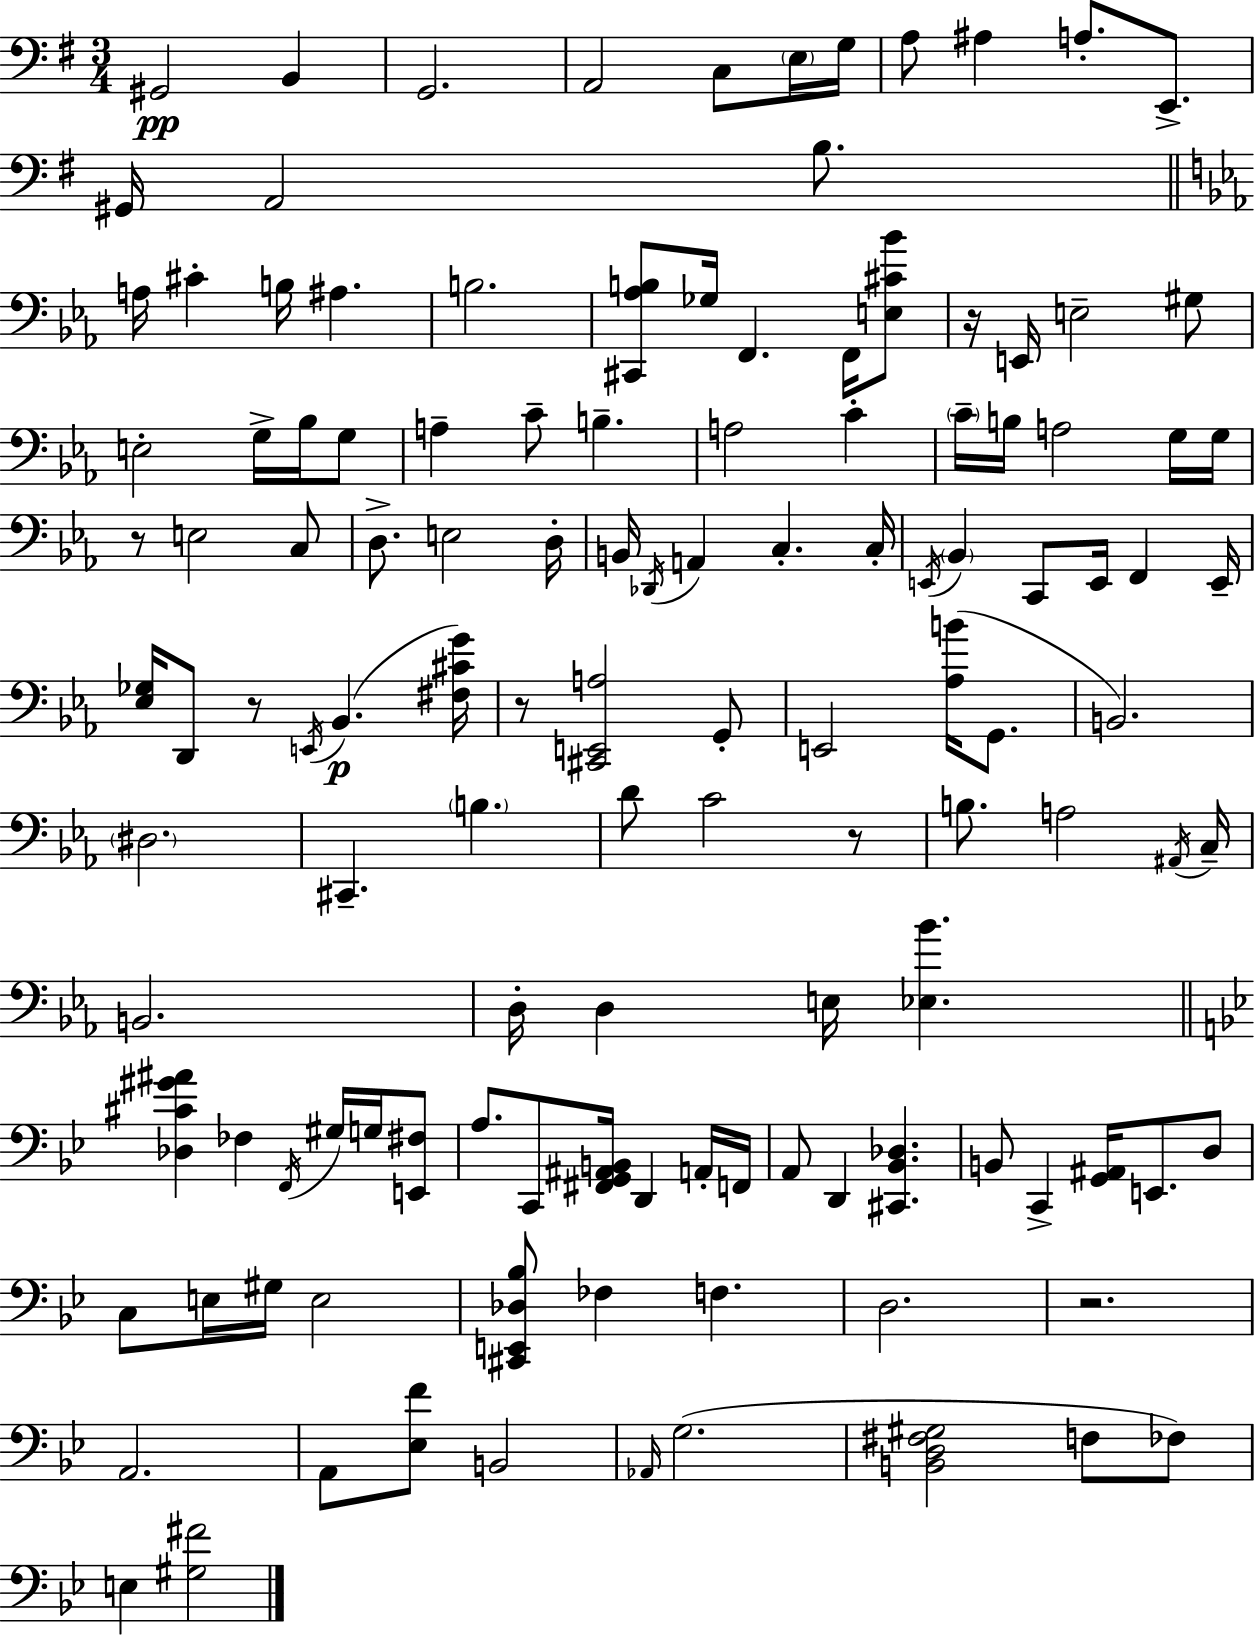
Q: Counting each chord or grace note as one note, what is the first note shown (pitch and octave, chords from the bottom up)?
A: G#2